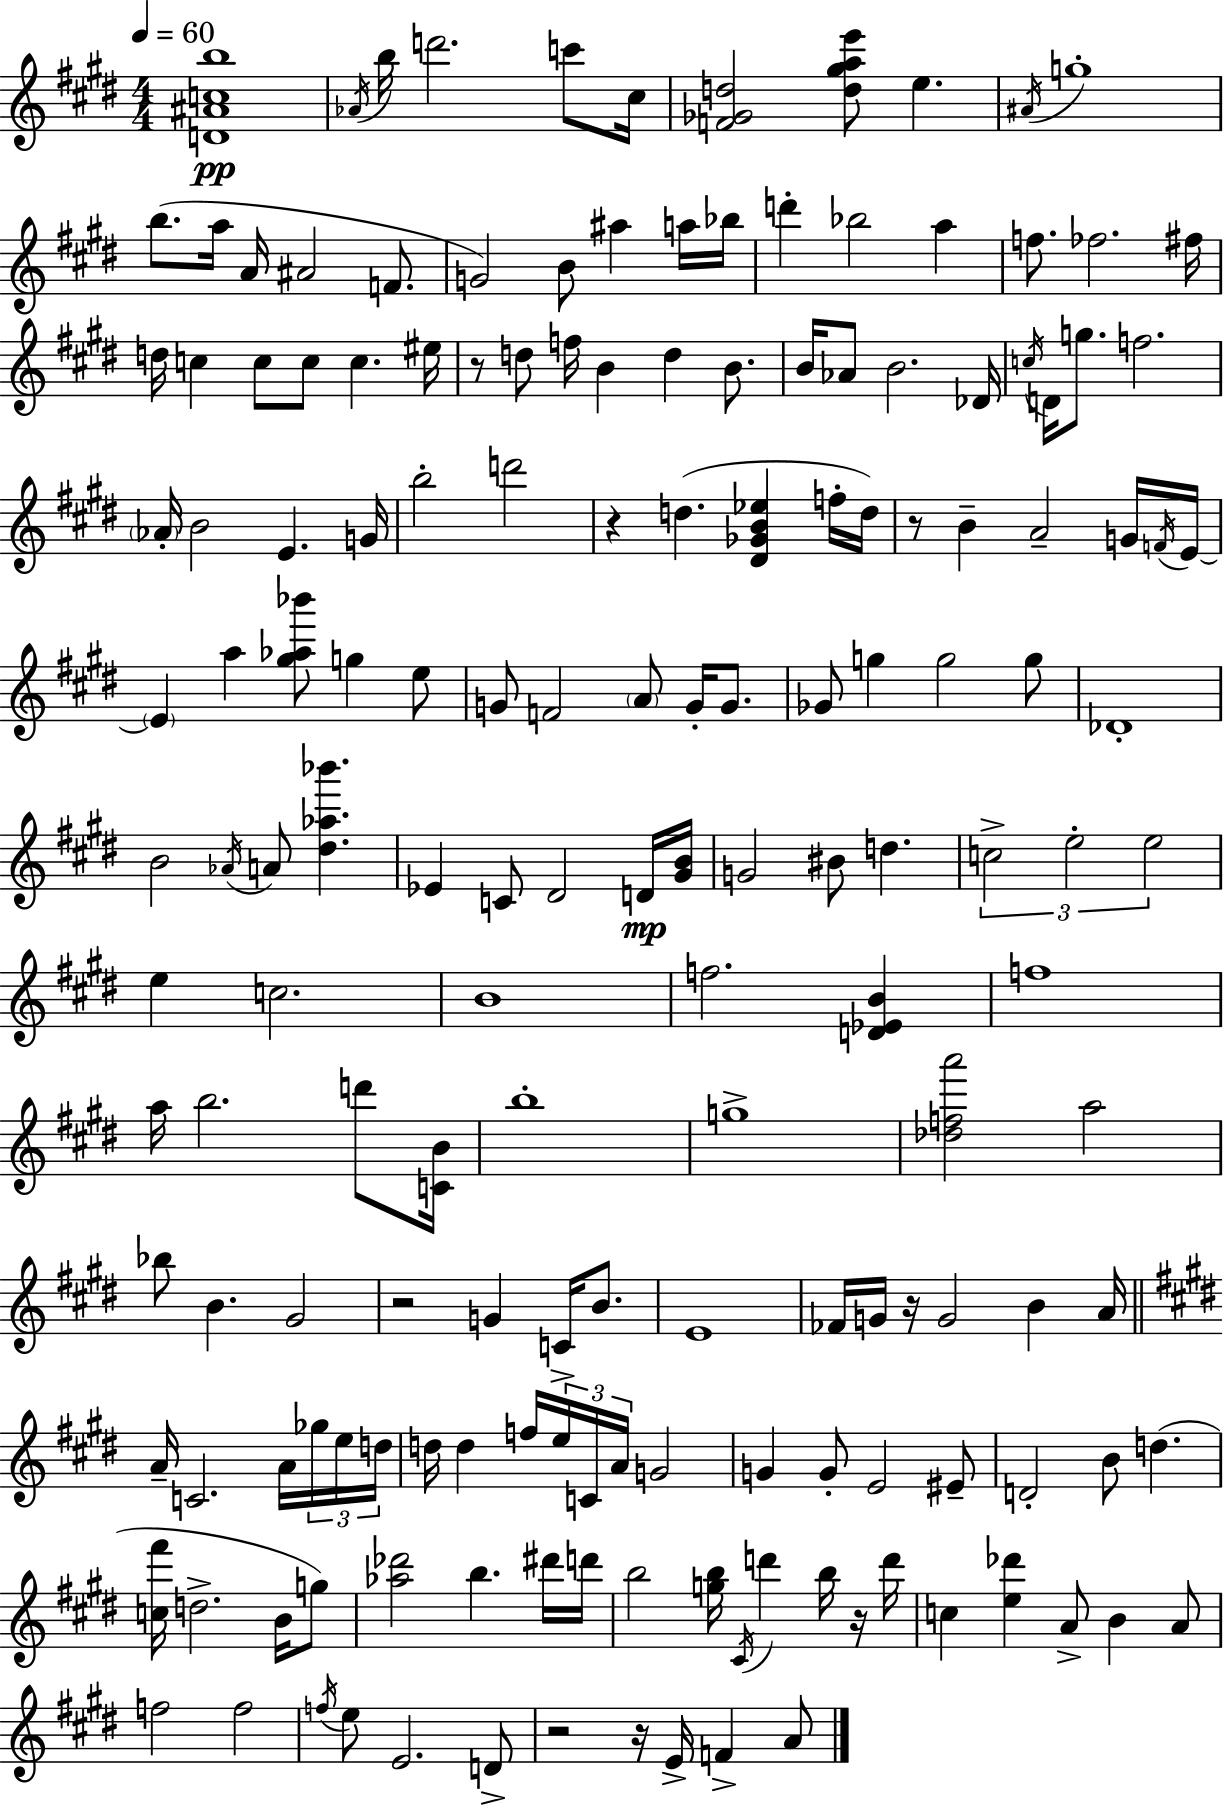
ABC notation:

X:1
T:
M:4/4
L:1/8
Q:1/4=60
K:E
!pp![=D^A=cb]8 | {/_A/2} b/2 =d'6 =c' ^c/2 | [=F_G=d]4 [=d^gae'] e3 | {/^A/2} .=g8 |
(b3/2 a/2 A/2 ^A4 =F3/2 | =G4) B ^a2 =a/2 _b/2 | .=d'2 _b4 a2 | =f3/2 _f6 ^f/2 |
=d/2 =c2 =c =c =c3 ^e/2 | z =d =f/2 B2 =d2 B3/2 | B/2 _A B6 _D/2 | {/=c/2} =D/2 =g3/2 =f6 |
._A/2 B4 E3 =G/2 | .b4 =d'4 | z2 (=d3 [^D_GB_e]2 .=f/2 =d/2) | z !tenuto!B2 !tenuto!A4 =G/2 {/=F/2} E/2- |
E2 a2 [g_a_b'] =g2 e | =G =F4 A .=G/2 =G3/2 | _G =g2 =g4 =g | ._D8 |
B4 {/_A/2} =A [d_a_b']3 | _E2 =C D4 !mp!=D/2 [GB]/2 | =G4 ^B =d3 | (3!accent!=c4 .e4 e4 |
e2 =c6 | B8 | =f6 [=D_EB]2 | =f8 |
a/2 b6 =d' [=CB]/2 | .b8 | !accent!=g8 | [_d=fa']4 a4 |
_b =B3 G4 | z4 =G2 !accent!=C/2 B3/2 | E8 | _F/2 =G/2 z/2 =G4 B2 A/2 ||
K:E
!tenuto!A/2 =C6 A/2 (3_g/2 e/2 =d/2 | =d/2 =d2 =f/2 (3e/2 =C/2 A/2 =G4 | =G2 .=G E4 !tenuto!^E | .=D4 B (=d3 |
[=cf']/2 !accent!=d6 B/2 =g) | [_a_d']4 b3 ^d'/2 =d'/2 | b4 [=gb]/2 {/C/2} =d'2 b/2 z/2 =d'/2 | =c2 [e_d']2 !accent!A B2 A |
=f4 =f4 | {/=f/2} e E6 !accent!=D | z4 z/2 !accent!E/2 !accent!=F2 A |]